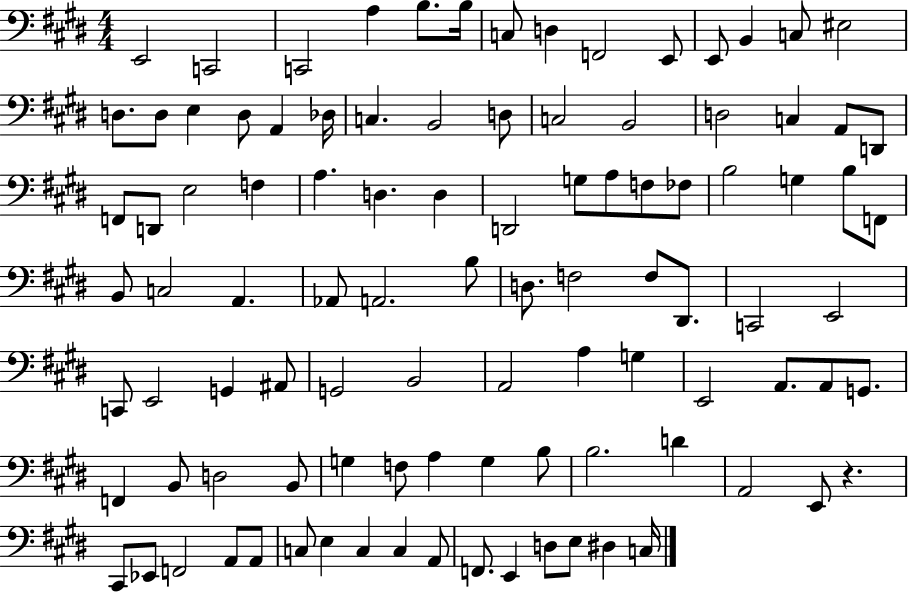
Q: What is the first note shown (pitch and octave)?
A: E2